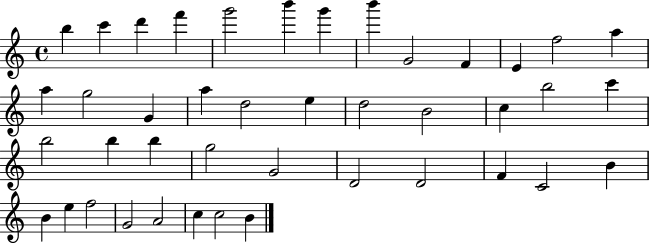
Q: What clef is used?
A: treble